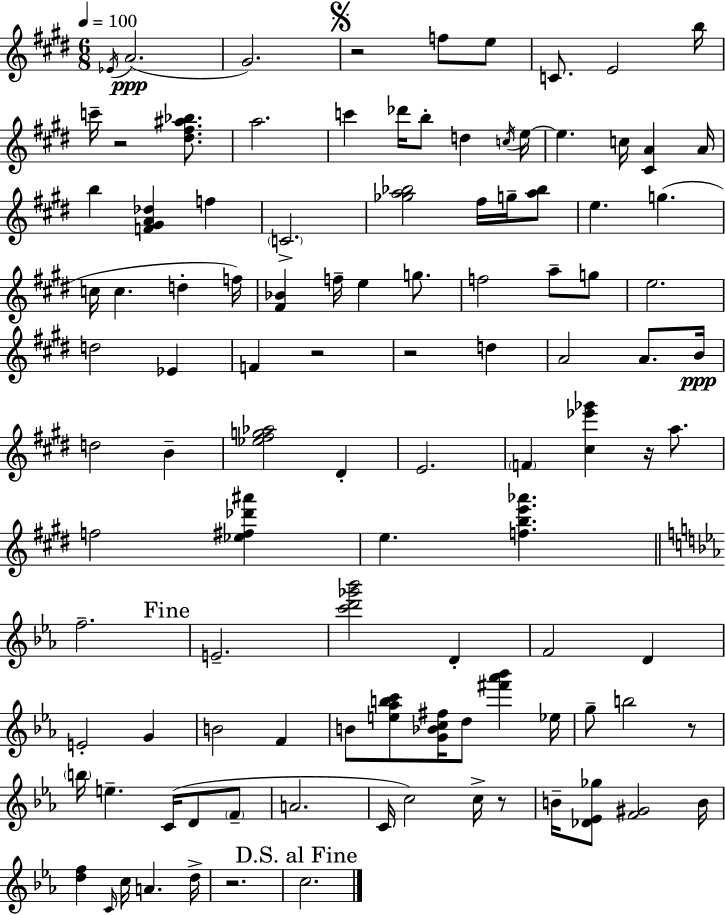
{Eb4/s} A4/h. G#4/h. R/h F5/e E5/e C4/e. E4/h B5/s C6/s R/h [D#5,F#5,A#5,Bb5]/e. A5/h. C6/q Db6/s B5/e D5/q {C5/s} E5/s E5/q. C5/s [C#4,A4]/q A4/s B5/q [F4,G#4,A4,Db5]/q F5/q C4/h. [Gb5,A5,Bb5]/h F#5/s G5/s [A5,Bb5]/e E5/q. G5/q. C5/s C5/q. D5/q F5/s [F#4,Bb4]/q F5/s E5/q G5/e. F5/h A5/e G5/e E5/h. D5/h Eb4/q F4/q R/h R/h D5/q A4/h A4/e. B4/s D5/h B4/q [Eb5,F#5,G5,Ab5]/h D#4/q E4/h. F4/q [C#5,Eb6,Gb6]/q R/s A5/e. F5/h [Eb5,F#5,Db6,A#6]/q E5/q. [F5,B5,E6,Ab6]/q. F5/h. E4/h. [C6,D6,Gb6,Bb6]/h D4/q F4/h D4/q E4/h G4/q B4/h F4/q B4/e [E5,Ab5,B5,C6]/e [G4,Bb4,C5,F#5]/s D5/e [F#6,Ab6,Bb6]/q Eb5/s G5/e B5/h R/e B5/s E5/q. C4/s D4/e F4/e A4/h. C4/s C5/h C5/s R/e B4/s [Db4,Eb4,Gb5]/e [F4,G#4]/h B4/s [D5,F5]/q {C4/s} C5/s A4/q. D5/s R/h. C5/h.